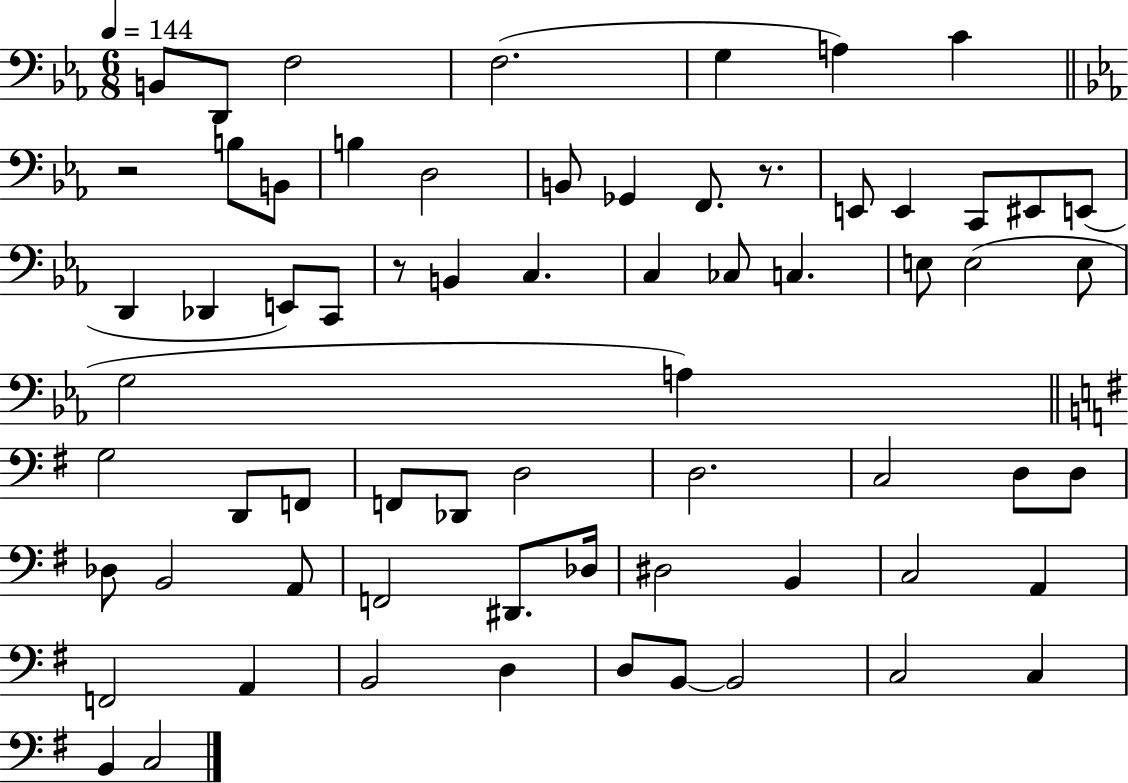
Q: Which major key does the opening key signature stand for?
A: Eb major